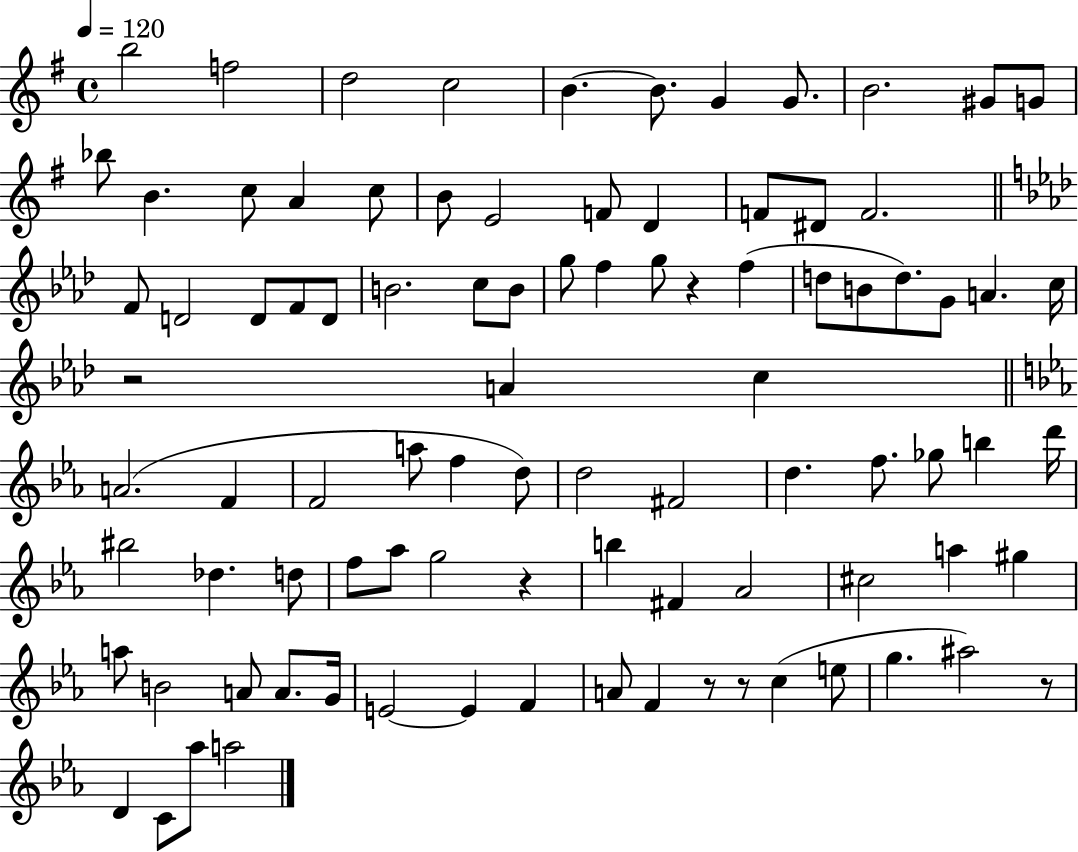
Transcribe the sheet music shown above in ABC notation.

X:1
T:
M:C
L:1/8
Q:1/4=120
K:G
b4 =f4 | d4 c4 | B3- B3/2 G2 G3/2 | B6 ^G =G |
_b =B3 c A2 c | B E4 =F D2 | =F ^D =F6 ||
K:Ab
F =D4 =D F =D | =B6 c =B | g f2 g z2 (f2 | =d =B =d3/2) G =A3 c/2 |
z4 =A2 c2 ||
K:Eb
(=A6 F2 | F4 =a f2 d) | d4 ^F4 | d3 f3/2 _g =b2 d'/2 |
^b4 _d3 =d | f a g4 z2 | =b2 ^F2 A4 | ^c4 =a2 ^g2 |
=a =B4 =A =A3/2 G/2 | =E4- =E2 F2 | =A F2 z z (c2 =e | g3 ^a4) z |
D2 C a =a4 |]